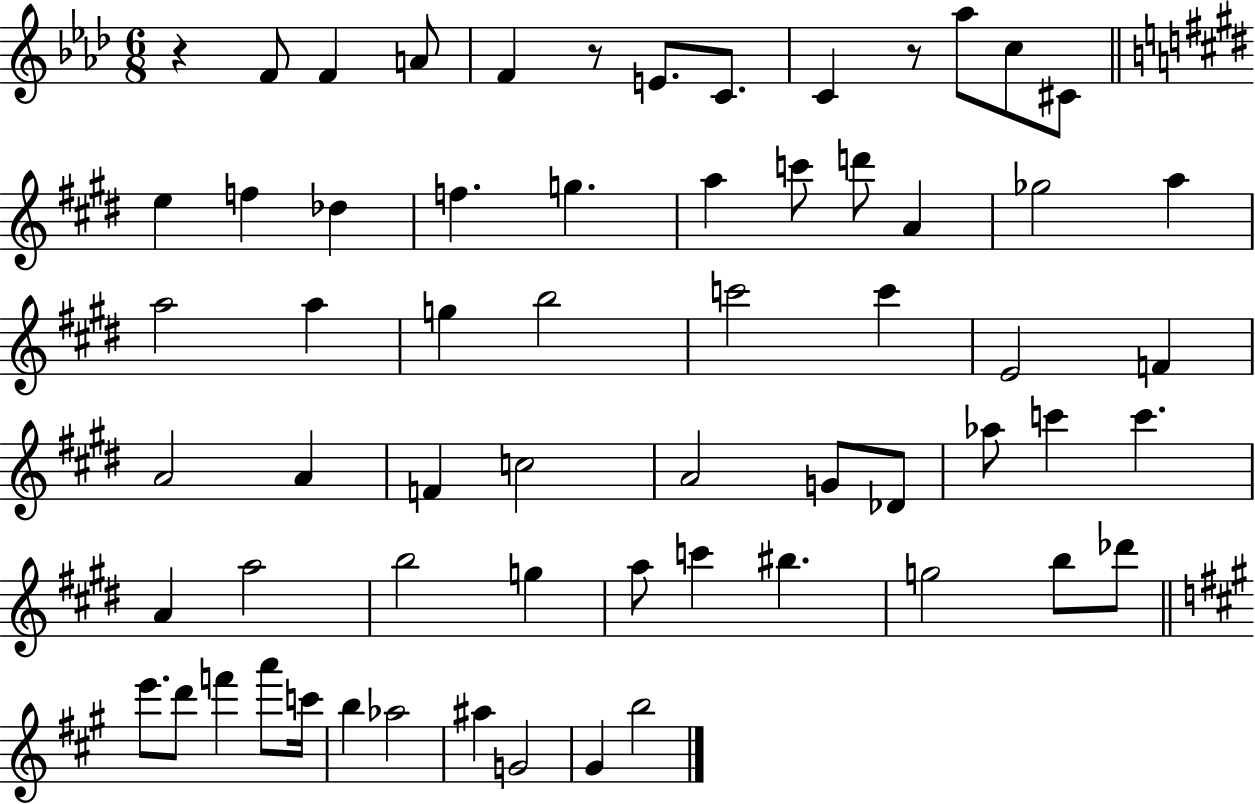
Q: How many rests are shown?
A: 3